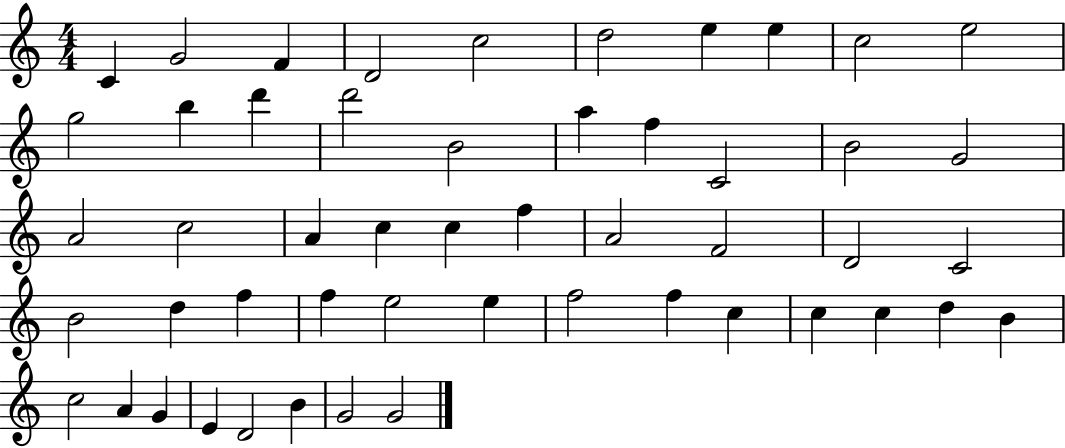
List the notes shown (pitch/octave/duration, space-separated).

C4/q G4/h F4/q D4/h C5/h D5/h E5/q E5/q C5/h E5/h G5/h B5/q D6/q D6/h B4/h A5/q F5/q C4/h B4/h G4/h A4/h C5/h A4/q C5/q C5/q F5/q A4/h F4/h D4/h C4/h B4/h D5/q F5/q F5/q E5/h E5/q F5/h F5/q C5/q C5/q C5/q D5/q B4/q C5/h A4/q G4/q E4/q D4/h B4/q G4/h G4/h